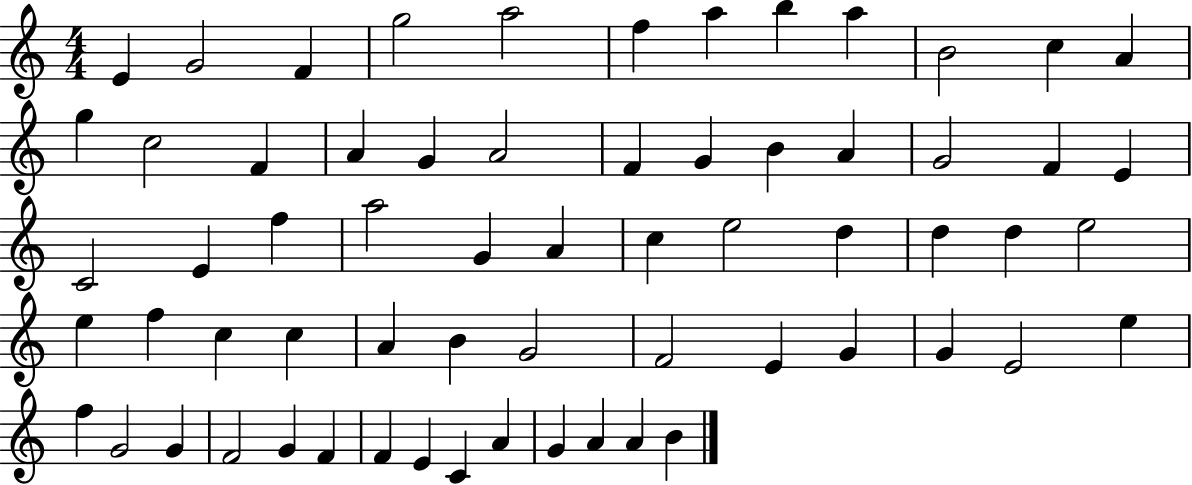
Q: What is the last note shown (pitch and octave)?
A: B4